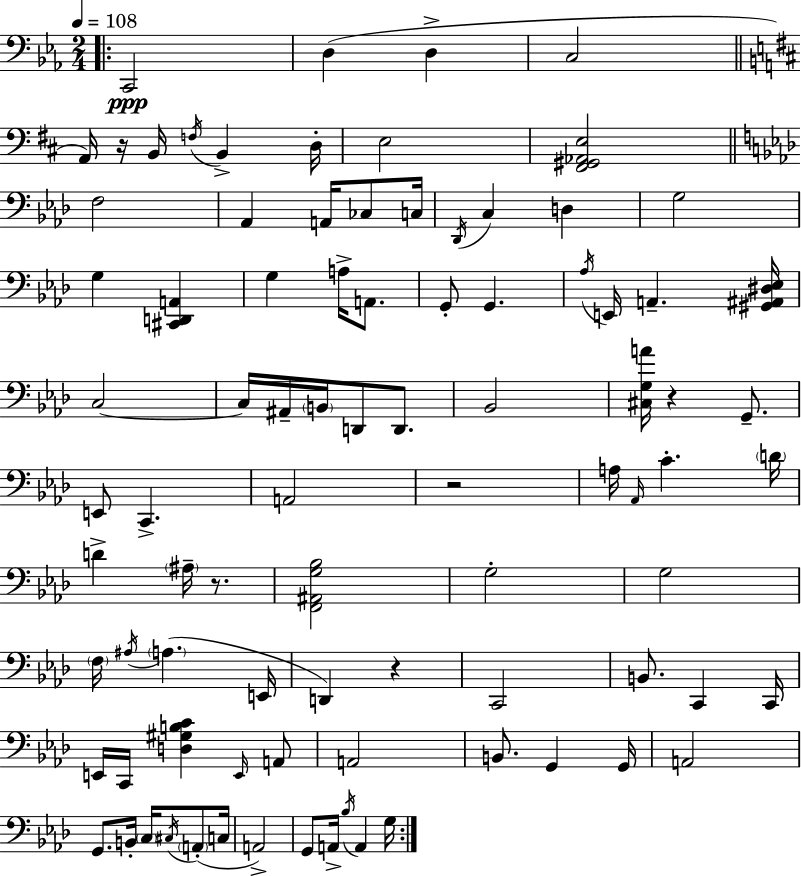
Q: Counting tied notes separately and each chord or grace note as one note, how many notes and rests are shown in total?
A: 88